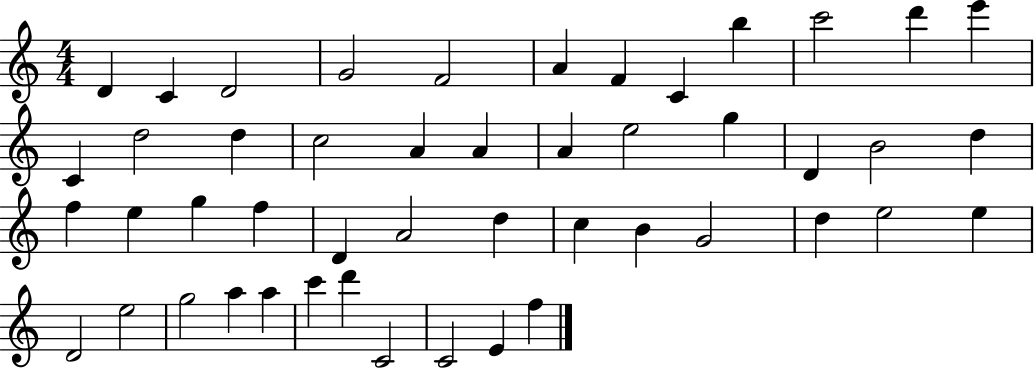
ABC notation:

X:1
T:
M:4/4
L:1/8
K:C
D2 C2 D4 | G4 F4 | A2 F2 C2 b2 | c'4 d'2 e'2 |
C2 d4 d2 | c4 A2 A2 | A2 e4 g2 | D2 B4 d2 |
f2 e2 g2 f2 | D2 A4 d2 | c2 B2 G4 | d2 e4 e2 |
D4 e4 | g4 a2 a2 | c'2 d'2 C4 | C4 E2 f2 |]